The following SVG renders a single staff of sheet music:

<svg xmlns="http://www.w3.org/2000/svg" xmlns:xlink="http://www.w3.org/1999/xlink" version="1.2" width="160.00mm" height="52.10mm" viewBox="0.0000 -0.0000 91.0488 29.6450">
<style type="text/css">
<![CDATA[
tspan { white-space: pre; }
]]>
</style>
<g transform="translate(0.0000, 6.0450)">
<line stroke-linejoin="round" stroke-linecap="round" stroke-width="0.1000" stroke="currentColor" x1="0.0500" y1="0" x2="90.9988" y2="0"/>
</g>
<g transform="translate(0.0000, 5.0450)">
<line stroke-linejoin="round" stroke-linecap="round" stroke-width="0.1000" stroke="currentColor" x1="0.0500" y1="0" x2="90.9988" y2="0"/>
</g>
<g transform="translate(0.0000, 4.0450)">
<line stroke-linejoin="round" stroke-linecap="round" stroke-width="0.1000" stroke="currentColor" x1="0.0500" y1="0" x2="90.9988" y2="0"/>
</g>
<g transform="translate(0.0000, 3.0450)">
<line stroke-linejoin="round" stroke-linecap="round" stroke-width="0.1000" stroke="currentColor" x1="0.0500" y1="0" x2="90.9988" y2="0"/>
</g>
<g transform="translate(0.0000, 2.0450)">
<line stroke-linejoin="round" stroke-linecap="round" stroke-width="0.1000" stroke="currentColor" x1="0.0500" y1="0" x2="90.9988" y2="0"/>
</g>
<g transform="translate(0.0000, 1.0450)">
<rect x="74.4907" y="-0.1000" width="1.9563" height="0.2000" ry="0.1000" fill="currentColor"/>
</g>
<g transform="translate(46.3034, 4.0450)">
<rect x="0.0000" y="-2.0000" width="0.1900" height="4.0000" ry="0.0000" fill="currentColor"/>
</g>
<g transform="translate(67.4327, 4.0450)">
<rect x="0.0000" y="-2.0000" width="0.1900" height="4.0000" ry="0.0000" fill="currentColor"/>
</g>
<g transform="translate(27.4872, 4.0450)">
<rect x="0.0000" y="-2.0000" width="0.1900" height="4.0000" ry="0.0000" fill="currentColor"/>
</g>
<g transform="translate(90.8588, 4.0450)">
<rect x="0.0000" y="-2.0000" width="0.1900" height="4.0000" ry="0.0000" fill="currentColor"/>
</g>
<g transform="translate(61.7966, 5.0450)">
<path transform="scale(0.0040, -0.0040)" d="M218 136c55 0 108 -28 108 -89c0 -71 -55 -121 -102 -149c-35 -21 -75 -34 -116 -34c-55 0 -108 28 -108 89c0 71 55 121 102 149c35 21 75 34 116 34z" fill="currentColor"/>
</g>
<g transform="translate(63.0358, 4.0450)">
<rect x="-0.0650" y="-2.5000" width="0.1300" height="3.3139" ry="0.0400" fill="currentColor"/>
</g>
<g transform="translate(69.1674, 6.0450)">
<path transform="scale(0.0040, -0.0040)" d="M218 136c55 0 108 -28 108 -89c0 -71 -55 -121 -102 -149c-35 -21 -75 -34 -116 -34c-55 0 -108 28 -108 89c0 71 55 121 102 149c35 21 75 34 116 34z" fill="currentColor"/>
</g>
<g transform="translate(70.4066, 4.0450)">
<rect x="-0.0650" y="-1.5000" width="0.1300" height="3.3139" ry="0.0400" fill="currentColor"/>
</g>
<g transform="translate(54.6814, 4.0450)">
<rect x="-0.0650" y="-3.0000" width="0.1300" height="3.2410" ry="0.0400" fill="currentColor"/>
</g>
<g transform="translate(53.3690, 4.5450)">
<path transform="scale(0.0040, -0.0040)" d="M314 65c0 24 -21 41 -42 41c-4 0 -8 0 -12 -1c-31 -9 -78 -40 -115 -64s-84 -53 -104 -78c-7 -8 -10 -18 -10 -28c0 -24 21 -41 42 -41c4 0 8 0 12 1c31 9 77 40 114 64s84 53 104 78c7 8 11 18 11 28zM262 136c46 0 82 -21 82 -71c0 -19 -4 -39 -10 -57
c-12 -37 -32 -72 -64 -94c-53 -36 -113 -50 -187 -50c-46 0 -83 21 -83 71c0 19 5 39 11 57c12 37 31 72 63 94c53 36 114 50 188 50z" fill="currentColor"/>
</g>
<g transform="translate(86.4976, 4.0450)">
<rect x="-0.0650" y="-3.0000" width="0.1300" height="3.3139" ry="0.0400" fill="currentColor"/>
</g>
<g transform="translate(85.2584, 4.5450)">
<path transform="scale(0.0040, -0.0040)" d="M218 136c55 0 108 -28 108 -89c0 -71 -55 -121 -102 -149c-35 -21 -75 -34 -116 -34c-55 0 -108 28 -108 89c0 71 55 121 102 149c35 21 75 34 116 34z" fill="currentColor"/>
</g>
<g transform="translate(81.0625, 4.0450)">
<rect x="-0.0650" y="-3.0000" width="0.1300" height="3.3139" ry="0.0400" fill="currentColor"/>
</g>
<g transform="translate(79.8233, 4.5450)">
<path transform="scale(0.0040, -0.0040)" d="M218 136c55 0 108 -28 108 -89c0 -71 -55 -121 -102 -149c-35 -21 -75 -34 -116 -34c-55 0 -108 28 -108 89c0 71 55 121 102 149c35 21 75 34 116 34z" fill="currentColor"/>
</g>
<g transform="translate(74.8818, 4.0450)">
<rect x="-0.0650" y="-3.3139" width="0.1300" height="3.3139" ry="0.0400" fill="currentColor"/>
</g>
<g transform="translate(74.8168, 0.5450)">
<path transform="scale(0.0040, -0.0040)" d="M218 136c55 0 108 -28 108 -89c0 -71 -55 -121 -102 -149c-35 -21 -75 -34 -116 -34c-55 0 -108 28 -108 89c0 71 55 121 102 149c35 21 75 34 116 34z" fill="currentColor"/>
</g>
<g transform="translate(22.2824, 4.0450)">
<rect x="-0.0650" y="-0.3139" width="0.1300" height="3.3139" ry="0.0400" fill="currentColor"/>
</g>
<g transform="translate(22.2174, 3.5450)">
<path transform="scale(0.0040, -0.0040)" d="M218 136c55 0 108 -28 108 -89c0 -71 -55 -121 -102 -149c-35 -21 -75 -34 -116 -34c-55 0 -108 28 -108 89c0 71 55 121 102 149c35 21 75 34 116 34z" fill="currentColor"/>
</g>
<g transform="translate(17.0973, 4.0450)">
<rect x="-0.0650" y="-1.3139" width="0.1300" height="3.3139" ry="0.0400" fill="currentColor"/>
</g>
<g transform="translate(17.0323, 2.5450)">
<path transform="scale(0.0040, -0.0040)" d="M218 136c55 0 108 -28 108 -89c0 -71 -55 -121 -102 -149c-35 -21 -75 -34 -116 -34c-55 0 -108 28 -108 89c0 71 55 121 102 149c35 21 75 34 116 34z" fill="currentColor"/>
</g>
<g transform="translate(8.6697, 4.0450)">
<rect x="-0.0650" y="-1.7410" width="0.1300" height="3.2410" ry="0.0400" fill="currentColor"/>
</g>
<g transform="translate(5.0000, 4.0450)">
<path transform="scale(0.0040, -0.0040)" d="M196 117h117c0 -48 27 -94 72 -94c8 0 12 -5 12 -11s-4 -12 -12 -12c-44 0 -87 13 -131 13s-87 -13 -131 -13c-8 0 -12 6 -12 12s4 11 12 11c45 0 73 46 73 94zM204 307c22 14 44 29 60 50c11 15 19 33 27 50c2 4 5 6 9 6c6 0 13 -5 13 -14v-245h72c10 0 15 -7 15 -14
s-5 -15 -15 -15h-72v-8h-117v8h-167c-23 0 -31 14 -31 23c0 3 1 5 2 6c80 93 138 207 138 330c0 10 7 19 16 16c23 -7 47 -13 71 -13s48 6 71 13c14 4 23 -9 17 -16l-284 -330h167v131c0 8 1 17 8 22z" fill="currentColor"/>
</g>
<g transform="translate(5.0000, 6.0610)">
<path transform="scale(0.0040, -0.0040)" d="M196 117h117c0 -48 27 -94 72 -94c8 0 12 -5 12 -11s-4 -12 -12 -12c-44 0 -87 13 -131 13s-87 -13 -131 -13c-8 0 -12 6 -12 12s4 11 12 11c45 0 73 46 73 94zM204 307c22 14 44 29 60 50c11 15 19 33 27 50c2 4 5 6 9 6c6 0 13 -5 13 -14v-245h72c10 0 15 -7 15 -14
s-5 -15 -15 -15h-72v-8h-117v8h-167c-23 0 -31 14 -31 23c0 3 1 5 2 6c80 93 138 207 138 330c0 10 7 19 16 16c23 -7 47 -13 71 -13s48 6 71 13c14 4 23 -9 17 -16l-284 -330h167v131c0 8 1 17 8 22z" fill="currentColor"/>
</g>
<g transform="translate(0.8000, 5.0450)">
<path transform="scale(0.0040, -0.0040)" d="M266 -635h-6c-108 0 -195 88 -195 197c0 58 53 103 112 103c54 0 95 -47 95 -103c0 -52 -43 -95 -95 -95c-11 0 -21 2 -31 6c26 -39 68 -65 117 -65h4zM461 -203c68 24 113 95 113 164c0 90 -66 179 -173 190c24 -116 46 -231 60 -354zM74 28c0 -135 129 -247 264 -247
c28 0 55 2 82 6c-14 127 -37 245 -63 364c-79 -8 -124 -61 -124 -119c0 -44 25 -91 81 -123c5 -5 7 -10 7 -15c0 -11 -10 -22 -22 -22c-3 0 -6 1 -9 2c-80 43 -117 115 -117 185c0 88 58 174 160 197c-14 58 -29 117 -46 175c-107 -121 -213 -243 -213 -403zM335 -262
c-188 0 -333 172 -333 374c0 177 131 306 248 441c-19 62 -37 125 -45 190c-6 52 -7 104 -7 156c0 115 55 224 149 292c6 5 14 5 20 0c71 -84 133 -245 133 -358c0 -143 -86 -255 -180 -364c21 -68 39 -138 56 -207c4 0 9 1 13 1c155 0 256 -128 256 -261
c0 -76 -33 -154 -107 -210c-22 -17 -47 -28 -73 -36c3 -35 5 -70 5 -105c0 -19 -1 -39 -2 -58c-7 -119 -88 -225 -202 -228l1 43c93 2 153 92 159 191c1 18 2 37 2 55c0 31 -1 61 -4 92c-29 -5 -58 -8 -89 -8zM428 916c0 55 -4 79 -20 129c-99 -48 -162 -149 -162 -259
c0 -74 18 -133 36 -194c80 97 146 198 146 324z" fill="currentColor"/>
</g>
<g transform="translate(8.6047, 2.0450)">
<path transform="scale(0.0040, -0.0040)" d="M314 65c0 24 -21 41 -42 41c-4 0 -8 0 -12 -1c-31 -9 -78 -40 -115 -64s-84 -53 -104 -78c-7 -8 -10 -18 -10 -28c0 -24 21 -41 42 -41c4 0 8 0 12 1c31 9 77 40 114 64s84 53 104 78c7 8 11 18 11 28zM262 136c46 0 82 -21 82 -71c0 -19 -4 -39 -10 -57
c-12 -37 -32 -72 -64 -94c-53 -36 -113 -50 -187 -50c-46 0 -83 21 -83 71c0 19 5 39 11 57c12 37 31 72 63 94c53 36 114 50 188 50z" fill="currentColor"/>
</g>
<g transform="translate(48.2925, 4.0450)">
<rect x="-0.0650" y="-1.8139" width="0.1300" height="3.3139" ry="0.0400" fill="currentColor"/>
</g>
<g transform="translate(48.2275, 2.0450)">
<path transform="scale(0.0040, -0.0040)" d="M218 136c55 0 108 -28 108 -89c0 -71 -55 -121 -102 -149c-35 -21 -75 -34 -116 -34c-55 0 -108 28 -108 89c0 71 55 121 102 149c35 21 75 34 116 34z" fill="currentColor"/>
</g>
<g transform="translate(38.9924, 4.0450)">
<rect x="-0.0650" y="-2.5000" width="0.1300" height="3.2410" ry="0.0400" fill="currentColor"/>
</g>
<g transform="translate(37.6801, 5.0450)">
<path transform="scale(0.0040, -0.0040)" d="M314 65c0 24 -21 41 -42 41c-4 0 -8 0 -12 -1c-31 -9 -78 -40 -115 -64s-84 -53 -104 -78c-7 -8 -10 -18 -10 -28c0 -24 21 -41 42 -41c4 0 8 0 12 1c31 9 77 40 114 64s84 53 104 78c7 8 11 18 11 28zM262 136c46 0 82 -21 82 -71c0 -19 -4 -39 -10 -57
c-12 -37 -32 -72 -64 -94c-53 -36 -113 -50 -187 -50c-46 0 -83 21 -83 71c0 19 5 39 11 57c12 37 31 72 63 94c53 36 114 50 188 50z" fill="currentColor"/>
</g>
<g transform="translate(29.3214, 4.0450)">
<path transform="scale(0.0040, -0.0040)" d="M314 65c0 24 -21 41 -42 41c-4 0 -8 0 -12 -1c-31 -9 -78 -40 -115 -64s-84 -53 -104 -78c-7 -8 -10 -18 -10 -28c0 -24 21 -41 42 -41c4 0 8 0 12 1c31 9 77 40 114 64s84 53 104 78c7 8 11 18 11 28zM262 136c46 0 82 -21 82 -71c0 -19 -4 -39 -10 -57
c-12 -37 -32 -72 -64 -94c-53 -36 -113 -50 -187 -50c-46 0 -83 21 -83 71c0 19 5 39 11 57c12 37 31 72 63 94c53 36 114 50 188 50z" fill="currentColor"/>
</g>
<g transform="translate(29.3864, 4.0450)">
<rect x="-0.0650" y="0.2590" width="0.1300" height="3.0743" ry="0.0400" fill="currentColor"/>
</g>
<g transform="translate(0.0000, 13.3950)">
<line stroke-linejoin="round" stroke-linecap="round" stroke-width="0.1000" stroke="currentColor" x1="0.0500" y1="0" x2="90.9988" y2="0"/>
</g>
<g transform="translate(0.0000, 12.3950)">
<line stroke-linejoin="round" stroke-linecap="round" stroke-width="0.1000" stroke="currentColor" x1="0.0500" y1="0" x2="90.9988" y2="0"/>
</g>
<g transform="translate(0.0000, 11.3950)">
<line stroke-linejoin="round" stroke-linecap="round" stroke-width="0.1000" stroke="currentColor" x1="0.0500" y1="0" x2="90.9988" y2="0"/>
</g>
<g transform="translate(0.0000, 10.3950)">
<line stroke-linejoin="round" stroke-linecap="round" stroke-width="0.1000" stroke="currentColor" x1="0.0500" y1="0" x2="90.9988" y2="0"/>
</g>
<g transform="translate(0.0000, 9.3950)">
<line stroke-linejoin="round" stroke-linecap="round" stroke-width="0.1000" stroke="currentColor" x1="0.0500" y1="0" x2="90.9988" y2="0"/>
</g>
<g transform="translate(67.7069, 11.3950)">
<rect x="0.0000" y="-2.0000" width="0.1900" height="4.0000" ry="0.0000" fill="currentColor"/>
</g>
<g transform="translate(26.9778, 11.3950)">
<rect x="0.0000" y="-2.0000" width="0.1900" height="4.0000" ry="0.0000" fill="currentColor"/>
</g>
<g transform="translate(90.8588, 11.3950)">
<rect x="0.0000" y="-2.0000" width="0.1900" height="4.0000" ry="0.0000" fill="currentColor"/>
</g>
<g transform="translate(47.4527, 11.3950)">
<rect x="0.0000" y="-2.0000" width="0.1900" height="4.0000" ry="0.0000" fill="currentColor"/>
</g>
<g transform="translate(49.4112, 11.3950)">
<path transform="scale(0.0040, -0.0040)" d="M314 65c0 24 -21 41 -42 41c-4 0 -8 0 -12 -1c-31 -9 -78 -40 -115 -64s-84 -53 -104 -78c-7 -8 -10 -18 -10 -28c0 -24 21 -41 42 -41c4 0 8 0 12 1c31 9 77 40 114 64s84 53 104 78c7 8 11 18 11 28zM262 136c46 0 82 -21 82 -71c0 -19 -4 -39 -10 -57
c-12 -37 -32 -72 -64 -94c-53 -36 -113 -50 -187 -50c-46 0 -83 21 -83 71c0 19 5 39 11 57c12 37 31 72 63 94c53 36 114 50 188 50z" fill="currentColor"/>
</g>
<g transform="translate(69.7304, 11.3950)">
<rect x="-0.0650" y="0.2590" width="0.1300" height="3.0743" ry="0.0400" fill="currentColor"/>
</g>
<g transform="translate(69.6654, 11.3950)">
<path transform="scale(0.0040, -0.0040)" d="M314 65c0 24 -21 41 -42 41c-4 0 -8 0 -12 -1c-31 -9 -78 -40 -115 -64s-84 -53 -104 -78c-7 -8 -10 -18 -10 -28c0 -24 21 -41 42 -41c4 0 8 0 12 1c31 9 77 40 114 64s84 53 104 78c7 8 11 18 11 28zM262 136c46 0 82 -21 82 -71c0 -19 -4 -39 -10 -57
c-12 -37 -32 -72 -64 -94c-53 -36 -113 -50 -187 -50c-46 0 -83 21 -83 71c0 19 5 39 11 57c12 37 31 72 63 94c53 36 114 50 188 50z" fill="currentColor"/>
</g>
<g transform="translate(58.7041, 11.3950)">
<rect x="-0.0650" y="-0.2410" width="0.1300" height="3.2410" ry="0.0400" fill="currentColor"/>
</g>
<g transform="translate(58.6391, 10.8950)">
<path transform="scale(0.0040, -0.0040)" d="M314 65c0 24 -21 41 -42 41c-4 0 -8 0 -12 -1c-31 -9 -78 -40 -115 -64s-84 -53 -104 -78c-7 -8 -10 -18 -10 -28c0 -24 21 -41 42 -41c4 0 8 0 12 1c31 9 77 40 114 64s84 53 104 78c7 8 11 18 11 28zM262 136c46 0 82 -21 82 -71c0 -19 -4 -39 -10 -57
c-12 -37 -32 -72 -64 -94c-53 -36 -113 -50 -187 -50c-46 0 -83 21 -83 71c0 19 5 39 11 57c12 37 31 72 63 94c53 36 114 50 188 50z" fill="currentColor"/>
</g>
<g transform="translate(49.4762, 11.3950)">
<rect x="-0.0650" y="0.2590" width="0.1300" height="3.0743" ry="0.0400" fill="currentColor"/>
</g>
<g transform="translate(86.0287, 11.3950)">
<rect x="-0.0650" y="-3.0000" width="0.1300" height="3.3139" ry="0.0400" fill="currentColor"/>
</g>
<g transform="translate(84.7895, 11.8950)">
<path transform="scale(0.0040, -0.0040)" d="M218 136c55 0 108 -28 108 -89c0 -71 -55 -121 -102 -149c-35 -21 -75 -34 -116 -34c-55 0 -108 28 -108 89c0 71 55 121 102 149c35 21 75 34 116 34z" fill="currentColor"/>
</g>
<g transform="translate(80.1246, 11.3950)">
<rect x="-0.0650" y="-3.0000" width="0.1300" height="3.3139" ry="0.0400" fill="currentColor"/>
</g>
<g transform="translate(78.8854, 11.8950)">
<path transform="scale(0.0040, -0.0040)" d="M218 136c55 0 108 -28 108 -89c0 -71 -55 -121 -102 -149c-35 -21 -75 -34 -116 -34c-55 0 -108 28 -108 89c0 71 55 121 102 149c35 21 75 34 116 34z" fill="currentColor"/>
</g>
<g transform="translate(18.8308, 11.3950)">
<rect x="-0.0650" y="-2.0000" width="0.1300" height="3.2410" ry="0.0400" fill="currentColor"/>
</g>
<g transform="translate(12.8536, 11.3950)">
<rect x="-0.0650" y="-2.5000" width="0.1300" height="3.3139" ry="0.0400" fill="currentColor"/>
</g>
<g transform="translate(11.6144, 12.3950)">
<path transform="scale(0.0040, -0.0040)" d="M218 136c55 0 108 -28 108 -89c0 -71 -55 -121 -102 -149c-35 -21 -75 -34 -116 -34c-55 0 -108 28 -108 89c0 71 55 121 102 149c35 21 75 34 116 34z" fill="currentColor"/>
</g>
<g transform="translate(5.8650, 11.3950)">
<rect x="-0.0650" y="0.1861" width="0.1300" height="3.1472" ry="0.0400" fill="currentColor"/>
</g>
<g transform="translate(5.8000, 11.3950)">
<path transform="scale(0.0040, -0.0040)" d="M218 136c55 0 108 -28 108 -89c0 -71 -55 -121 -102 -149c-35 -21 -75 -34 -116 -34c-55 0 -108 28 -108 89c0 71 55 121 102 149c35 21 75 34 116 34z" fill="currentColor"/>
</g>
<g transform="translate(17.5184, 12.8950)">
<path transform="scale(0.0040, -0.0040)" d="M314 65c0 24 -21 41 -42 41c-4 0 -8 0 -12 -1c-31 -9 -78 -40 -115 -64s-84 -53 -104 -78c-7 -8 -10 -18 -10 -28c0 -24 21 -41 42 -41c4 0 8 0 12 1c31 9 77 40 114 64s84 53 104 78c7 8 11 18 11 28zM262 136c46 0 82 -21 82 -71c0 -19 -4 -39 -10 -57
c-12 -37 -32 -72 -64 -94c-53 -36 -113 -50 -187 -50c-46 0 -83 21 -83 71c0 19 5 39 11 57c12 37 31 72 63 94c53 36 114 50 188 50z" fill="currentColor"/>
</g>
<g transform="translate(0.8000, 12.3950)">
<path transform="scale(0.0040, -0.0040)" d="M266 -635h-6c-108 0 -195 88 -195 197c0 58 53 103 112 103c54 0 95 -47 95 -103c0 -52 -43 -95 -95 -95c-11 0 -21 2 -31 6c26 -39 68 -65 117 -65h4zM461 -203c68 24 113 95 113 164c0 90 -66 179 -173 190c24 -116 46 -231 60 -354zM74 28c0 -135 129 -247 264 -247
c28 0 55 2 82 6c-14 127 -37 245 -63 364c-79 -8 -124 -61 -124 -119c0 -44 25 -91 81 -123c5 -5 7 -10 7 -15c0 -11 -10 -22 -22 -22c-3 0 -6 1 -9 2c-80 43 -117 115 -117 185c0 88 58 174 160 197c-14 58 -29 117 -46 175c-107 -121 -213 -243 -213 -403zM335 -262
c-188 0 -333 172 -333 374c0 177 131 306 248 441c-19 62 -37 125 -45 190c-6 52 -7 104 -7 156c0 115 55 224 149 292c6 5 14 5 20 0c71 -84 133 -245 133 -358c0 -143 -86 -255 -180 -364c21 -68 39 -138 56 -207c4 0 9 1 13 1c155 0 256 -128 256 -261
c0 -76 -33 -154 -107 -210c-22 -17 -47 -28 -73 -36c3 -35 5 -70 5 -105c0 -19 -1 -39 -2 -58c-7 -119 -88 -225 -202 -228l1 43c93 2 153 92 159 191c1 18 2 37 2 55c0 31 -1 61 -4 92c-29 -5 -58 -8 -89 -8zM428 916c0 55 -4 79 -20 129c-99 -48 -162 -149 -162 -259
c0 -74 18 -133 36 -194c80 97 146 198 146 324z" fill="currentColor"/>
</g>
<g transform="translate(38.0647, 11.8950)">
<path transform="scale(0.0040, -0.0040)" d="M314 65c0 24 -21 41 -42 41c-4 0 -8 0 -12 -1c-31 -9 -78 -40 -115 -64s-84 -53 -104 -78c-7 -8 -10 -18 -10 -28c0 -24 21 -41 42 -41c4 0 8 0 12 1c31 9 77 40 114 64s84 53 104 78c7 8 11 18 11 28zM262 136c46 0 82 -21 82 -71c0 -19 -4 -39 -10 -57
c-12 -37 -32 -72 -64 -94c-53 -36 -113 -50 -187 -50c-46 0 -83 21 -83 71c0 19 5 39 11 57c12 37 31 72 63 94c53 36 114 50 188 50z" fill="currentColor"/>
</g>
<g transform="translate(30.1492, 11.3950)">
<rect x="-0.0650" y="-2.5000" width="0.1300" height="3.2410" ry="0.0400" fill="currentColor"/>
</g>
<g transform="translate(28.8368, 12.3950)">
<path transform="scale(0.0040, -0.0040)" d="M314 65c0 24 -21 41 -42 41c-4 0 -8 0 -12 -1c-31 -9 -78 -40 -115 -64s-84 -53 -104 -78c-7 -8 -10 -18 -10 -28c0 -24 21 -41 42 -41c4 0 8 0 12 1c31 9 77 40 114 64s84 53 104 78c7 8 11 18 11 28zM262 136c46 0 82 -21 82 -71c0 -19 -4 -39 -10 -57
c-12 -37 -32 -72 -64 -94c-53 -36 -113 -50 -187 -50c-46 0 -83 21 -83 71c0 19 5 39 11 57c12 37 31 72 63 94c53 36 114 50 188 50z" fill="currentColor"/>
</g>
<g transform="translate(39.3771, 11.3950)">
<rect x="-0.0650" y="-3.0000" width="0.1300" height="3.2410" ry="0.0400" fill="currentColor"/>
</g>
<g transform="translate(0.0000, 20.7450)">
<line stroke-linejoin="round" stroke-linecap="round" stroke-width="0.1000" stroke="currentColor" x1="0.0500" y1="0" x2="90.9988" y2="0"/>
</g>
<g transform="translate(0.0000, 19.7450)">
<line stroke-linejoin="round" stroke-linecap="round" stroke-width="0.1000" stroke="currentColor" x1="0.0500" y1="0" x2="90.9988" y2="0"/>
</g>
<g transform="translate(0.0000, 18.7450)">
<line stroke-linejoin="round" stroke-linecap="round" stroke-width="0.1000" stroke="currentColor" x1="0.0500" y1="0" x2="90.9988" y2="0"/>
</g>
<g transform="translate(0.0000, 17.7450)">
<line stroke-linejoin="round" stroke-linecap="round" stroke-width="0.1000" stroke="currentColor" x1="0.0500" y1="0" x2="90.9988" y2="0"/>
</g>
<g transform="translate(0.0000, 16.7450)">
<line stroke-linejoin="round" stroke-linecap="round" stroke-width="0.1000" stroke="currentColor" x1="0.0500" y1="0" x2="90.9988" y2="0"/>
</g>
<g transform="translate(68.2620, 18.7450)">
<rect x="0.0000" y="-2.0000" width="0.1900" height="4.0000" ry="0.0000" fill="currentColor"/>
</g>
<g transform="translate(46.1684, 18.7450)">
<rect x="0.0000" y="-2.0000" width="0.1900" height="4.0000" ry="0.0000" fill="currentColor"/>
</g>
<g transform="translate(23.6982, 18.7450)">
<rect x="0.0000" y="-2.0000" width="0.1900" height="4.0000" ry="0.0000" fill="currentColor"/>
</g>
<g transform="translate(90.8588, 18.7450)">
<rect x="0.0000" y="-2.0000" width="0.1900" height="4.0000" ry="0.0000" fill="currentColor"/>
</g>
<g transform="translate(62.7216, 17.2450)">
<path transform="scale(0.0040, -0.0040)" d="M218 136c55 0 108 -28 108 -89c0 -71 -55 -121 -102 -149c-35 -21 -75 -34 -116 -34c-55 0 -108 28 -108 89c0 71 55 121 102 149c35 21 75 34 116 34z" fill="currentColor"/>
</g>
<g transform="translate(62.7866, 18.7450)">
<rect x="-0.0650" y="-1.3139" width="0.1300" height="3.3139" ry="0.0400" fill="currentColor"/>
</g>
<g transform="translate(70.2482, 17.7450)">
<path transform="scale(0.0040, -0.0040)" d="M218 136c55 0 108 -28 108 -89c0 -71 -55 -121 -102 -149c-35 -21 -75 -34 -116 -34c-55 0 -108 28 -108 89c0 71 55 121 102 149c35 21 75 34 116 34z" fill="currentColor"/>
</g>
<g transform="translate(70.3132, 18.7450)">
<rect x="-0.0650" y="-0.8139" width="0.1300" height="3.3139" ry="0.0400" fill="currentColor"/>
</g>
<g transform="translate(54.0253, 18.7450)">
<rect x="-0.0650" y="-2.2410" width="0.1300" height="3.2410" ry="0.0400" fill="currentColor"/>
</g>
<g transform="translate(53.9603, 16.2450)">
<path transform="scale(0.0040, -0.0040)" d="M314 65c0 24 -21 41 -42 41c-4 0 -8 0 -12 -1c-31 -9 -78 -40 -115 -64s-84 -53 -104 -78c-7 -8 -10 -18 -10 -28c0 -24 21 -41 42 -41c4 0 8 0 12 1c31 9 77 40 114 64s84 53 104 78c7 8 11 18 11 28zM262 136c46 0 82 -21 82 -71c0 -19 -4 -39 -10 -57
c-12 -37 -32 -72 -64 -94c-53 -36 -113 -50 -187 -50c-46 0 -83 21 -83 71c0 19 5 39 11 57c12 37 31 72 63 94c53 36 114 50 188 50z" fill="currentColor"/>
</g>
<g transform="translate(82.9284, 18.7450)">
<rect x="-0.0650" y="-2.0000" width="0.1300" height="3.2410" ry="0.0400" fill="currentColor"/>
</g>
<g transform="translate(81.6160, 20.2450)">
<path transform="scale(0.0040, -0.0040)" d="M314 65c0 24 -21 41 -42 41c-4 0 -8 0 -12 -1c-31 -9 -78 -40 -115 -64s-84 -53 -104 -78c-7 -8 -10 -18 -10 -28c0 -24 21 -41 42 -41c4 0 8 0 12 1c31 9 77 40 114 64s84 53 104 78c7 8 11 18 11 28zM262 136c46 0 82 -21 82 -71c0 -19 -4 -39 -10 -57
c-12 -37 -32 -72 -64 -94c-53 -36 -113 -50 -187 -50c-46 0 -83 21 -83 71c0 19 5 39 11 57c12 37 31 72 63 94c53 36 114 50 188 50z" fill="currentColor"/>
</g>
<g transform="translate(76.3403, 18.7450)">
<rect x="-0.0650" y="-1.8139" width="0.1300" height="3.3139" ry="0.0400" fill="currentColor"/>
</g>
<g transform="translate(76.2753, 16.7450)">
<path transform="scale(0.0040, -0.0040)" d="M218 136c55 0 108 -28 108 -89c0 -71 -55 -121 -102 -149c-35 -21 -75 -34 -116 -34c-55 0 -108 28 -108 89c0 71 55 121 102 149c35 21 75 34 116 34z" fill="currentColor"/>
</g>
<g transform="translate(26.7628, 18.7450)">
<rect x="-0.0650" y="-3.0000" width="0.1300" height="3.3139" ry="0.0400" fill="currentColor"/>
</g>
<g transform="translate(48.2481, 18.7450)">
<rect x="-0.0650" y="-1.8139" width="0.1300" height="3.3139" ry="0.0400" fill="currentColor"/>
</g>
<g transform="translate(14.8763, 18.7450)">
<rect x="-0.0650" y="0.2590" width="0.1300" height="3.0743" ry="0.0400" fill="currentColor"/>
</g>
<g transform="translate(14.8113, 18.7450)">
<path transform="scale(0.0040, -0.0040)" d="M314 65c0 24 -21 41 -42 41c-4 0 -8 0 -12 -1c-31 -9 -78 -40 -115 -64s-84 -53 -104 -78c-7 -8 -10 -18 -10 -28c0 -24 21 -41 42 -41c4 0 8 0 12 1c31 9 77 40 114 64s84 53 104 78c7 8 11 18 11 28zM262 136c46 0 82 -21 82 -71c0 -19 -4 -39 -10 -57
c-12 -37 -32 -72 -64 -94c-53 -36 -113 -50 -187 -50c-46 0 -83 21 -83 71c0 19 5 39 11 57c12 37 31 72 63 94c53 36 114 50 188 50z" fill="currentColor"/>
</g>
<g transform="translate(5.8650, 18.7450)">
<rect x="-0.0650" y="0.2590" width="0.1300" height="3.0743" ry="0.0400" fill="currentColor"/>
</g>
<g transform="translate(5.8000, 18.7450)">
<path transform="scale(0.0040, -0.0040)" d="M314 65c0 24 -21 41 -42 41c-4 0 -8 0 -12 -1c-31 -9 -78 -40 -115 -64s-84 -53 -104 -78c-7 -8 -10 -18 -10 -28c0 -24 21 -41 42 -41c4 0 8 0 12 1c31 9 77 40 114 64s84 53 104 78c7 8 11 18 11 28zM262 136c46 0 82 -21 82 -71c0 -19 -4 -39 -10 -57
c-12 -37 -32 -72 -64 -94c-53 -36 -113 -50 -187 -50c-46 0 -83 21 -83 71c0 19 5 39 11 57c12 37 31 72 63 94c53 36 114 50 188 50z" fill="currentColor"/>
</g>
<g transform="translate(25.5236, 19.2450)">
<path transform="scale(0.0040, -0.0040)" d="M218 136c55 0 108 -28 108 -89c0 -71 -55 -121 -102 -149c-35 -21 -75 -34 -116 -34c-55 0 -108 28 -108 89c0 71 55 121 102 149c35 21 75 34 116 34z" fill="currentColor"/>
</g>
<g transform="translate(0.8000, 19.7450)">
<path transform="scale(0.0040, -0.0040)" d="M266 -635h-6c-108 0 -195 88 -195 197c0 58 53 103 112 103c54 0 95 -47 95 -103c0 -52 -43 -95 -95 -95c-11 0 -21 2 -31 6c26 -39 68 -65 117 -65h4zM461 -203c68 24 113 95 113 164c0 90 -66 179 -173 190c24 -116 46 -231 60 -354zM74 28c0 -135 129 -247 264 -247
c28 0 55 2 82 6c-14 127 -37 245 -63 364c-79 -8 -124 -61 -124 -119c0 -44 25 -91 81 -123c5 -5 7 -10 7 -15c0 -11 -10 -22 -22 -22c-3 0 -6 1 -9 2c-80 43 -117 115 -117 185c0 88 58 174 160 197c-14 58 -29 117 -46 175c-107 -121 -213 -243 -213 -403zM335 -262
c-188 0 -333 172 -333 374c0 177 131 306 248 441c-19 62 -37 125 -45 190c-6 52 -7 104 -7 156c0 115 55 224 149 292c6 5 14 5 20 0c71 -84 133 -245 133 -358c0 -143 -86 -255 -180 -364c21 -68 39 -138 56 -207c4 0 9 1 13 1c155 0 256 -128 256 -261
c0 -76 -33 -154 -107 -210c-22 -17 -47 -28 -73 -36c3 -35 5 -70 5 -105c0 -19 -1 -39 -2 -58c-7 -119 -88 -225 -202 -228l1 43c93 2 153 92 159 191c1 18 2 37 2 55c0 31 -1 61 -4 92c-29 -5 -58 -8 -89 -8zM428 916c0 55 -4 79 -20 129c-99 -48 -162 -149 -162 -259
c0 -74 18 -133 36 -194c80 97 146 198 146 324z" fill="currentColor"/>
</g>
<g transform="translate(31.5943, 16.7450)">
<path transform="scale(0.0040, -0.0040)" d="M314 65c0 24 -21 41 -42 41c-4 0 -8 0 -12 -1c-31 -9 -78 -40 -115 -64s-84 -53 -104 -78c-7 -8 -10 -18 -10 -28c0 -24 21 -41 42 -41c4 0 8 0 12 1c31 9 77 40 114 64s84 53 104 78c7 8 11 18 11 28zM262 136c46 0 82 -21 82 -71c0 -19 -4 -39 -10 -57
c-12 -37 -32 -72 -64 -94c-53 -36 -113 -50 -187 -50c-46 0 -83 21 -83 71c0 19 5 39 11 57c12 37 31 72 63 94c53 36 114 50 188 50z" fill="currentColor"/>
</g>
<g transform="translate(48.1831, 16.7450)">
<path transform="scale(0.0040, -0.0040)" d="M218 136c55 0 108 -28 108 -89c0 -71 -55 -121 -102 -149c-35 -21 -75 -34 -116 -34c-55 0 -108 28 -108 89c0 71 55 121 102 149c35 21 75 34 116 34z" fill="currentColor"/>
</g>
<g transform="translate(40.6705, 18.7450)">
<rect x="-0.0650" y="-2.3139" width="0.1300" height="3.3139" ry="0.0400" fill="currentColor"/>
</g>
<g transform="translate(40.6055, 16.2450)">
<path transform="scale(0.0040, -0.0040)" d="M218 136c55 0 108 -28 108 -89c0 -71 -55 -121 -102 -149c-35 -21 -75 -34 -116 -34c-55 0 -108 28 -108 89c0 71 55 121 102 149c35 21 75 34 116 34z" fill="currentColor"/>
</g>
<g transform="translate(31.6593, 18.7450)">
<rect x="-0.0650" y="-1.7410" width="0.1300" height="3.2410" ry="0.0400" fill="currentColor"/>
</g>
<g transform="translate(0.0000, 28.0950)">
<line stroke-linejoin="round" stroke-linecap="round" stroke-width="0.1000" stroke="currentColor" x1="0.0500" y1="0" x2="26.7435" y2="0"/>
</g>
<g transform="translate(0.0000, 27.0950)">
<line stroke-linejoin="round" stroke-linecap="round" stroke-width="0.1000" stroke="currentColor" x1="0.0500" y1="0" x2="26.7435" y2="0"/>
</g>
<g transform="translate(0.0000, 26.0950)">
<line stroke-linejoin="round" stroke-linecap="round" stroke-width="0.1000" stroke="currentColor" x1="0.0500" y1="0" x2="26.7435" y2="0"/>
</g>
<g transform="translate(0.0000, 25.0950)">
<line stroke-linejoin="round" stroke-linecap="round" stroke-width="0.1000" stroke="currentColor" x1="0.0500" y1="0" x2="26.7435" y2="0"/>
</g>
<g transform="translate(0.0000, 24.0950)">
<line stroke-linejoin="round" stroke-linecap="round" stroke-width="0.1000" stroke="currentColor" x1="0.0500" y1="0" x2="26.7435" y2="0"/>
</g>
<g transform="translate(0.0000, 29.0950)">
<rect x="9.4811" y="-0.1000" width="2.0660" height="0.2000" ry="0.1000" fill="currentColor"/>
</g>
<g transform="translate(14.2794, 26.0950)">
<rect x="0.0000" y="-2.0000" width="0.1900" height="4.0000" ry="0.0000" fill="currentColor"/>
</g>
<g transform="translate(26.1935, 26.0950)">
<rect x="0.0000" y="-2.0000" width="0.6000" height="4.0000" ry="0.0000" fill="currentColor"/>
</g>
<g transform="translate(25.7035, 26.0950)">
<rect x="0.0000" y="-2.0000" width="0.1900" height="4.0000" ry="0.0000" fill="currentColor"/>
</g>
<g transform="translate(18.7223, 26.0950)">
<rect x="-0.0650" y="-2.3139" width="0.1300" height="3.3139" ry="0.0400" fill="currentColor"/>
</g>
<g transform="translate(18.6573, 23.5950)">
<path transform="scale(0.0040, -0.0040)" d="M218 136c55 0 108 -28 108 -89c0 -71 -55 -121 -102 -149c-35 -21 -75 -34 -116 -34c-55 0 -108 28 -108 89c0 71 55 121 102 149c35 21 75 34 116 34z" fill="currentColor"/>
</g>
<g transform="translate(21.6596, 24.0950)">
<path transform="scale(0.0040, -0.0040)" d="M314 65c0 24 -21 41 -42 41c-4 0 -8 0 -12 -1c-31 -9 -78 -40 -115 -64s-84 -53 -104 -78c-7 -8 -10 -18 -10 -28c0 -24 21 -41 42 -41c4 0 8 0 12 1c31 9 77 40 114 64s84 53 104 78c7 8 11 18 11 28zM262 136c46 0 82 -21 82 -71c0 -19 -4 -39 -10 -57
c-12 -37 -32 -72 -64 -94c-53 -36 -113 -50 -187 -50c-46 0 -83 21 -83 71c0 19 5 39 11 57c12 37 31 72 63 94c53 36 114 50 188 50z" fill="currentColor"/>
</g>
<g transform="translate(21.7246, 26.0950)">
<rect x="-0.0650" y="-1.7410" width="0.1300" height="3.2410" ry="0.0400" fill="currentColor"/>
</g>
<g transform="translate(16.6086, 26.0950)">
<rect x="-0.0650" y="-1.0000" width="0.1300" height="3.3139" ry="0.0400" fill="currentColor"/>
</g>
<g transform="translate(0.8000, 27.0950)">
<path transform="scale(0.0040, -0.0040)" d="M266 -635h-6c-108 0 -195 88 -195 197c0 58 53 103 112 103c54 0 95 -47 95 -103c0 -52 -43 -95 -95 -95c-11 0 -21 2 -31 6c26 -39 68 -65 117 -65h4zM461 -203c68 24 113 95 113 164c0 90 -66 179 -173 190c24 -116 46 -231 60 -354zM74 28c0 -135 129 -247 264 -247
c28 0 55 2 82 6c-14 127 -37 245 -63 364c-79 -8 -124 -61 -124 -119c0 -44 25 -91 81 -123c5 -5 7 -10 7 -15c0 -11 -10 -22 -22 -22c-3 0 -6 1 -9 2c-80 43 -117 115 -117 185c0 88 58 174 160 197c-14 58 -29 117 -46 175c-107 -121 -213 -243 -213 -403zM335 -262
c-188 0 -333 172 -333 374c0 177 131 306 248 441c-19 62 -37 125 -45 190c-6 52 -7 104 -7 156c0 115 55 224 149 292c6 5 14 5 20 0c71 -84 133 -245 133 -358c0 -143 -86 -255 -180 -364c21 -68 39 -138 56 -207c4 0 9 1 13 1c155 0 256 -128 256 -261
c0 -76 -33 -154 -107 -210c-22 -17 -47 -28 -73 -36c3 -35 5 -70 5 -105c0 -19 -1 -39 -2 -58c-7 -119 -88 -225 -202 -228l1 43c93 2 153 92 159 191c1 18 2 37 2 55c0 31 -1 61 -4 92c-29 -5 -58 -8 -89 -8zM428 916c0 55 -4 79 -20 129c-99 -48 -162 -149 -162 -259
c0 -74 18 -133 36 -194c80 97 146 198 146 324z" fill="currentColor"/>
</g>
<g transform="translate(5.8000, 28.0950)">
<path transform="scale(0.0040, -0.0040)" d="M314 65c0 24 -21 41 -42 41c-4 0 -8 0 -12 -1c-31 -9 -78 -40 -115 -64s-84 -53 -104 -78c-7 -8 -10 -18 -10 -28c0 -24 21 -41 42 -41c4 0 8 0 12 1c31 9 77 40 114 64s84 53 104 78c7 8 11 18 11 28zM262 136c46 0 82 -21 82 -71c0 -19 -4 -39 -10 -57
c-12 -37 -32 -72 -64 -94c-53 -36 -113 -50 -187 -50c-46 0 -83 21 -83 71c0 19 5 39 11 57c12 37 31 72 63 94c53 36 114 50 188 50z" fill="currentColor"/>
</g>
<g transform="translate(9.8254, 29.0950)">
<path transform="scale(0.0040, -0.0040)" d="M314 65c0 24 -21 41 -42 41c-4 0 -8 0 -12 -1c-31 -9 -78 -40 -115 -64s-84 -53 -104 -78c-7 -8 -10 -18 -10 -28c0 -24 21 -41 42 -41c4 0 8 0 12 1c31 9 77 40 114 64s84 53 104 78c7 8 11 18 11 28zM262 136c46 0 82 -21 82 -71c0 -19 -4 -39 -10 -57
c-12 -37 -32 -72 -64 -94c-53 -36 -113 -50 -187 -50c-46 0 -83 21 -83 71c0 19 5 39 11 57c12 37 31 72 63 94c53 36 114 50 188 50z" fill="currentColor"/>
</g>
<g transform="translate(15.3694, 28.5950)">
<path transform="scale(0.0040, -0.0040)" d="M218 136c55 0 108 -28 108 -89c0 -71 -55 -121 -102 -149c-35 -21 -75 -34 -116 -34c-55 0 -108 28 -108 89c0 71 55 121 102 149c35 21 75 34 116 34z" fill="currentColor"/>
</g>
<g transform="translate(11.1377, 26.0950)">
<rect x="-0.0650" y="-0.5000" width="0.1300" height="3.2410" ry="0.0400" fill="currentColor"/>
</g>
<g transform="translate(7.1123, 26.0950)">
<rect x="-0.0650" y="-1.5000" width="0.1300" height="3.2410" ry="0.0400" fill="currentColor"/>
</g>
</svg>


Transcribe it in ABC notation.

X:1
T:
M:4/4
L:1/8
K:C
f4 e2 c2 | B4 G4 | f2 A4 G2 | E2 b2 A2 A2 |
B2 G2 F4 | G4 A4 | B4 c4 | B4 A2 A2 |
B4 B4 | A2 f4 g2 | f2 g4 e2 | d2 f2 F4 |
E4 C4 | D2 g2 f4 |]